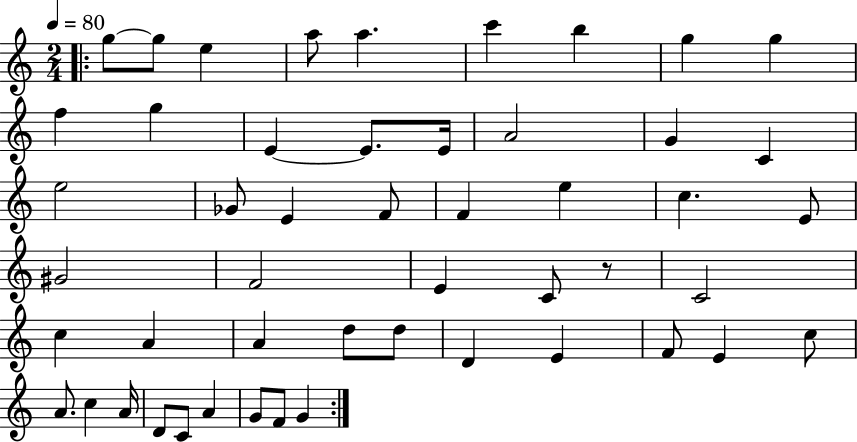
{
  \clef treble
  \numericTimeSignature
  \time 2/4
  \key c \major
  \tempo 4 = 80
  \repeat volta 2 { \bar ".|:" g''8~ g''8 e''4 | a''8 a''4. | c'''4 b''4 | g''4 g''4 | \break f''4 g''4 | e'4~ e'8. e'16 | a'2 | g'4 c'4 | \break e''2 | ges'8 e'4 f'8 | f'4 e''4 | c''4. e'8 | \break gis'2 | f'2 | e'4 c'8 r8 | c'2 | \break c''4 a'4 | a'4 d''8 d''8 | d'4 e'4 | f'8 e'4 c''8 | \break a'8. c''4 a'16 | d'8 c'8 a'4 | g'8 f'8 g'4 | }
}